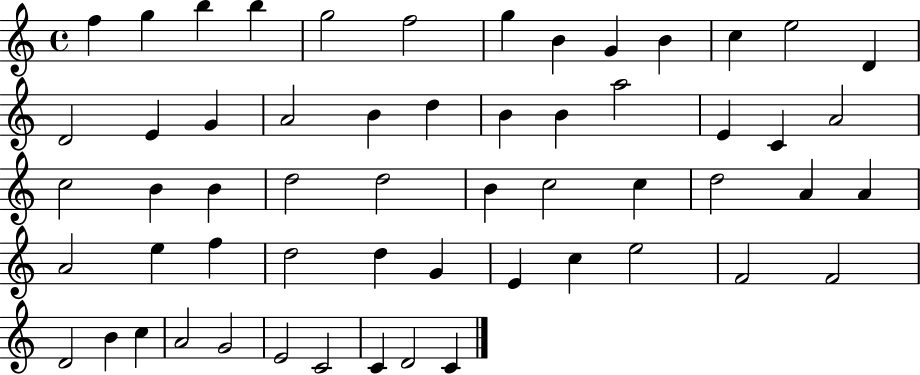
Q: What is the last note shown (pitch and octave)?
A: C4